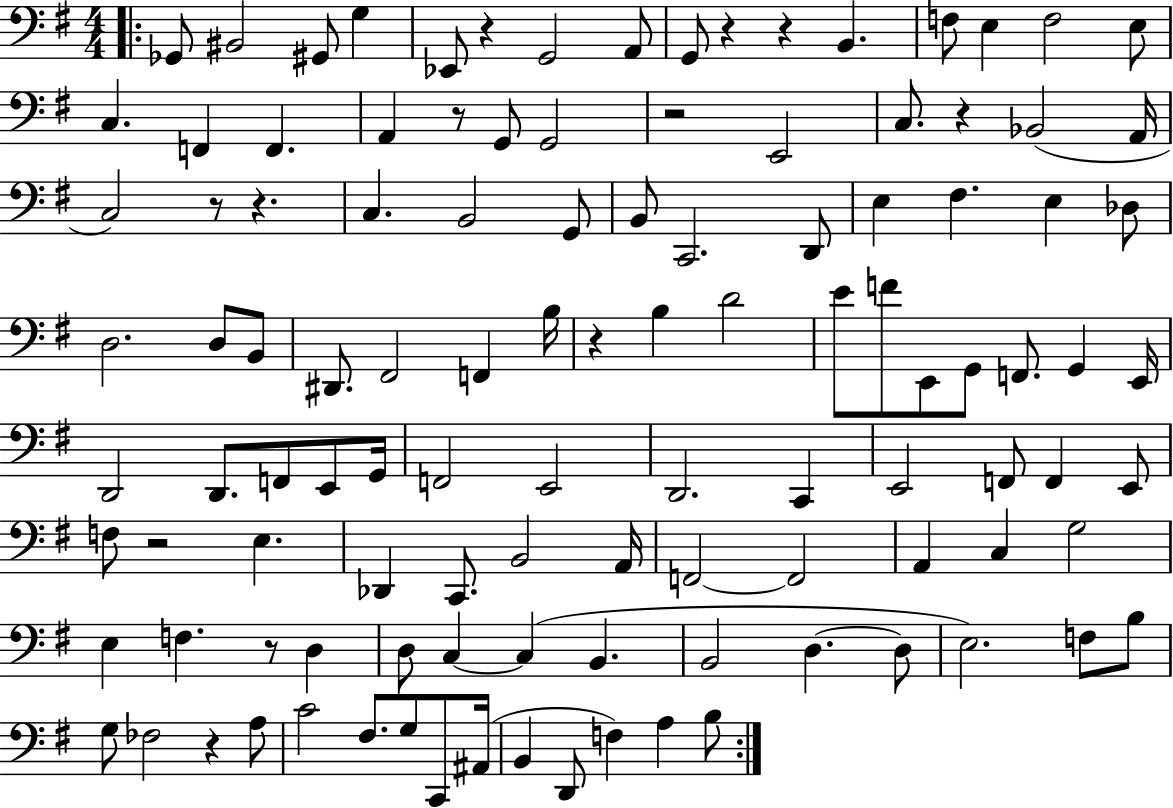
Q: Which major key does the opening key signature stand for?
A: G major